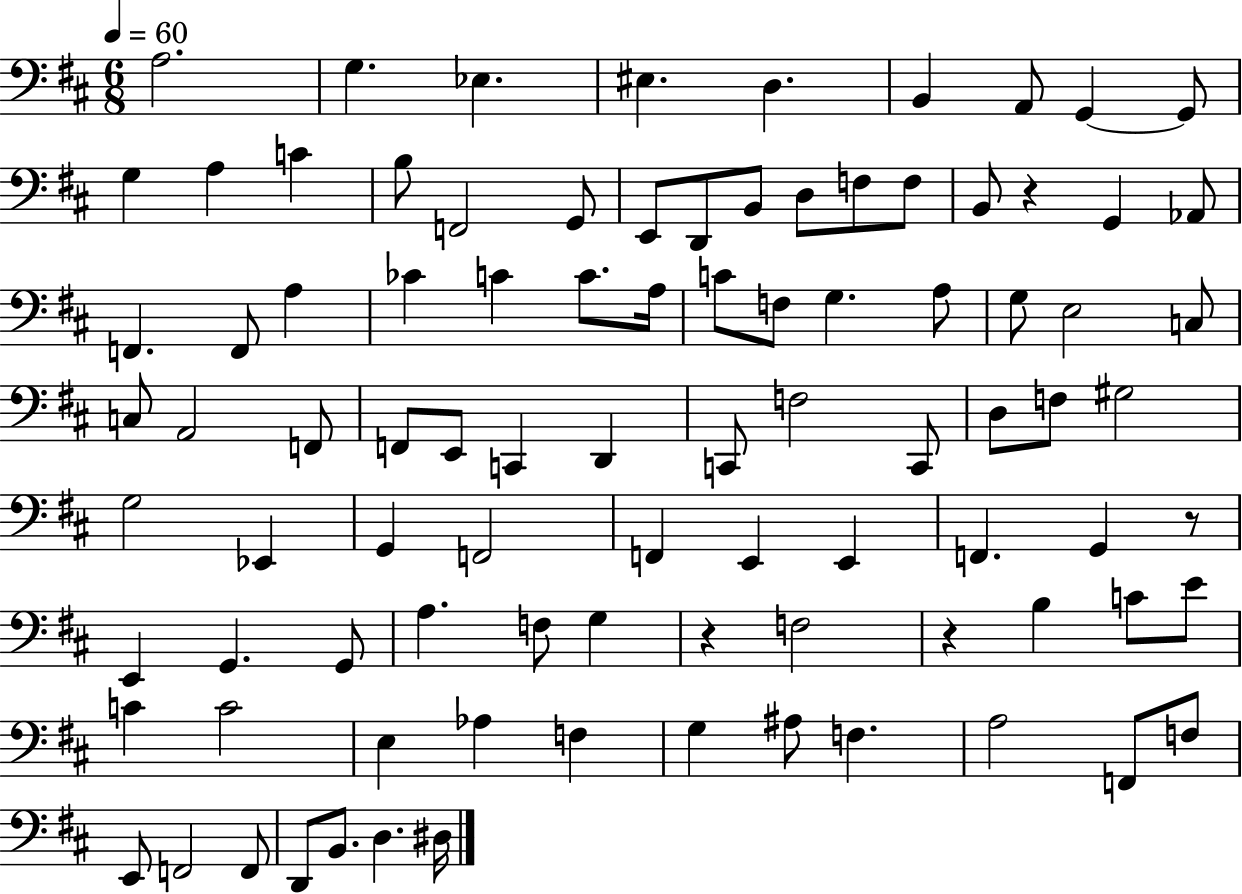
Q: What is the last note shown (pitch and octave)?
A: D#3